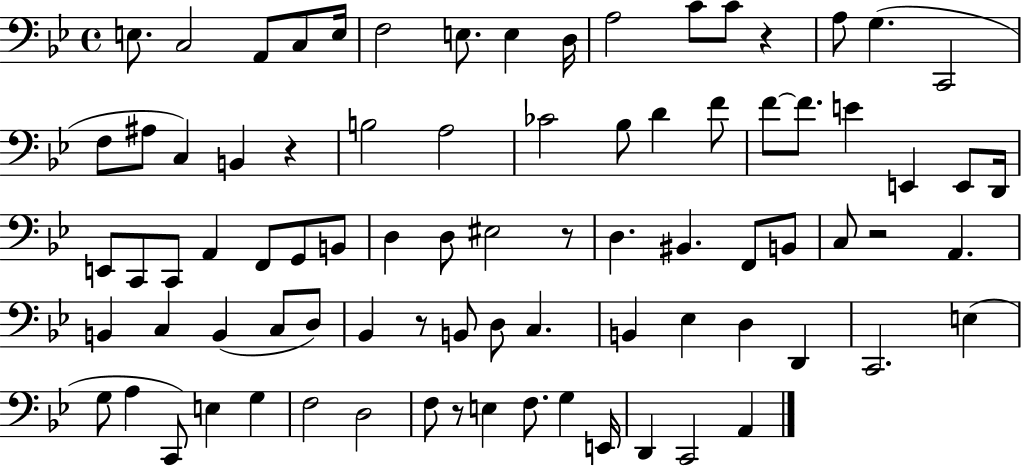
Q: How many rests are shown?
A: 6